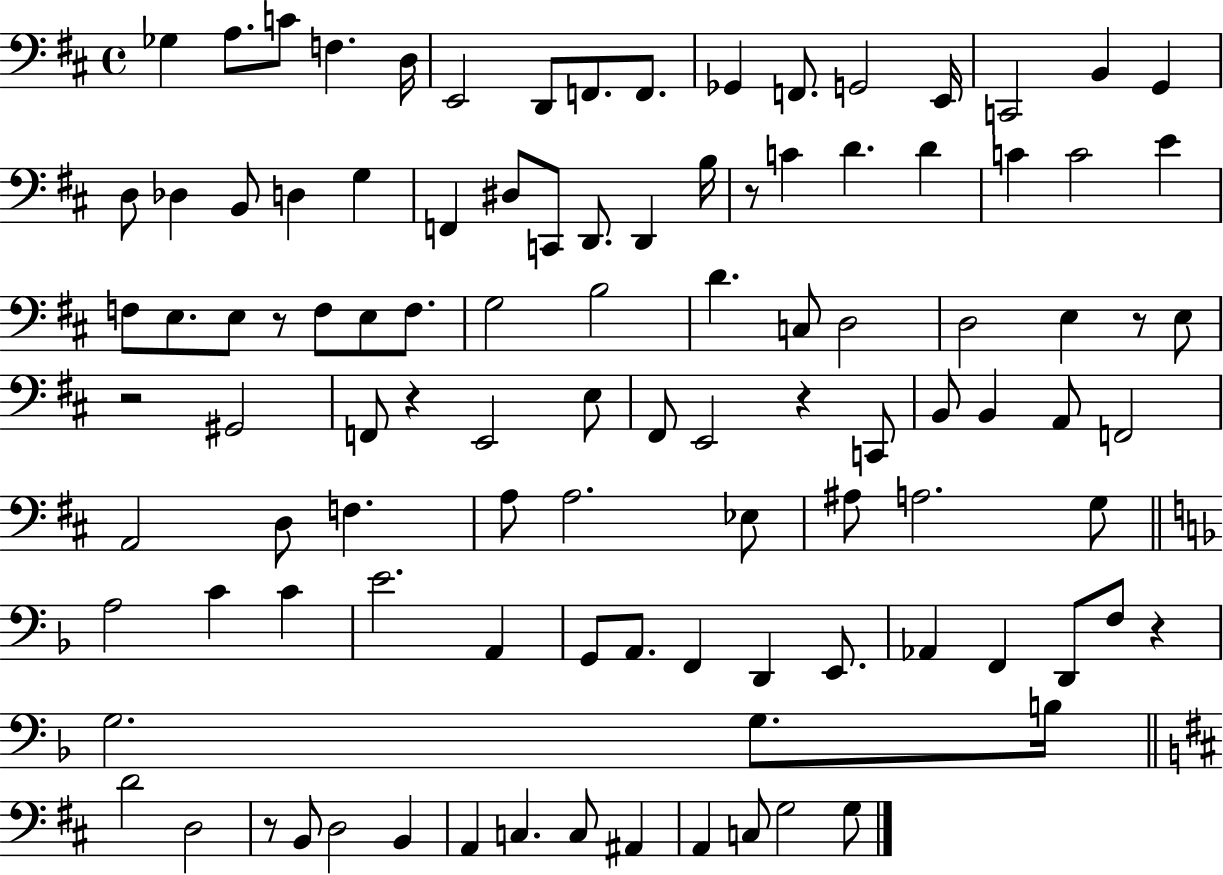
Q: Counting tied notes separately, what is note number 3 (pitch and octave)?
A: C4